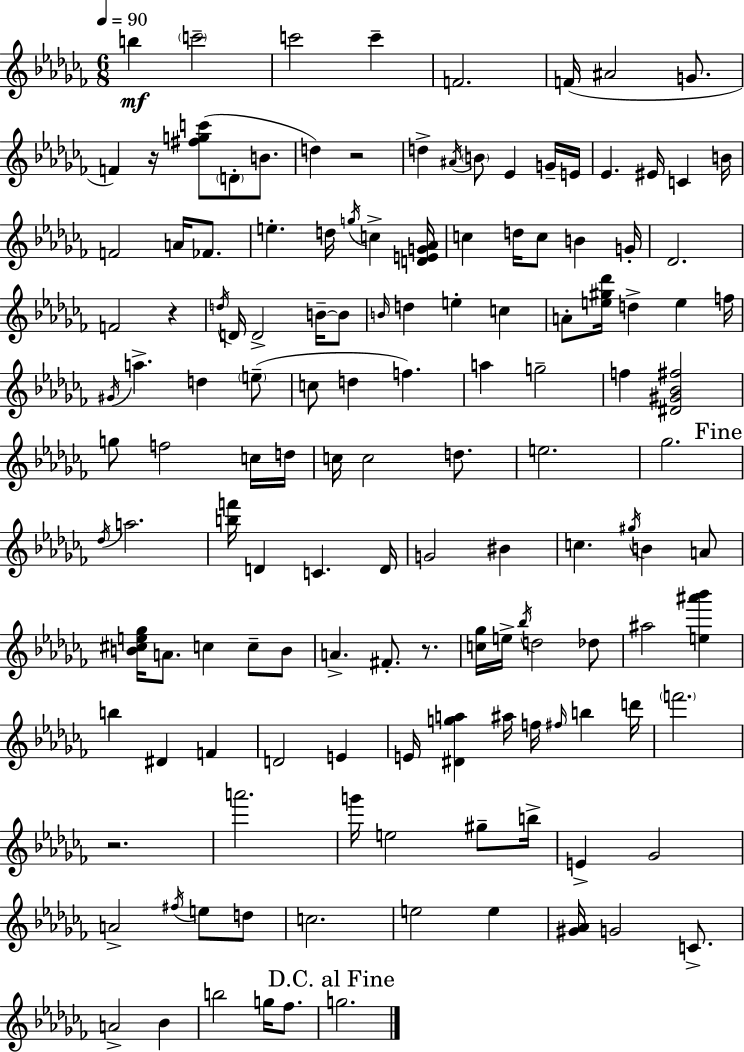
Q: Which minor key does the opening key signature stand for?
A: Ab minor